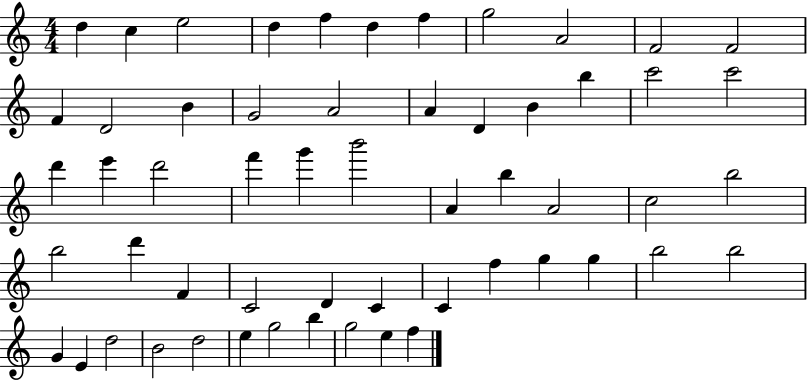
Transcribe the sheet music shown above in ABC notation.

X:1
T:
M:4/4
L:1/8
K:C
d2 c2 e4 | d2 f2 d2 f2 | g4 A4 | F4 F4 |
F2 D4 B2 | G4 A4 | A2 D2 B2 b2 | c'4 c'4 |
d'2 e'2 d'4 | f'2 g'2 b'4 | A2 b2 A4 | c4 b4 |
b4 d'2 F2 | C4 D2 C2 | C2 f2 g2 g2 | b4 b4 |
G2 E2 d4 | B4 d4 | e2 g4 b2 | g4 e2 f2 |]